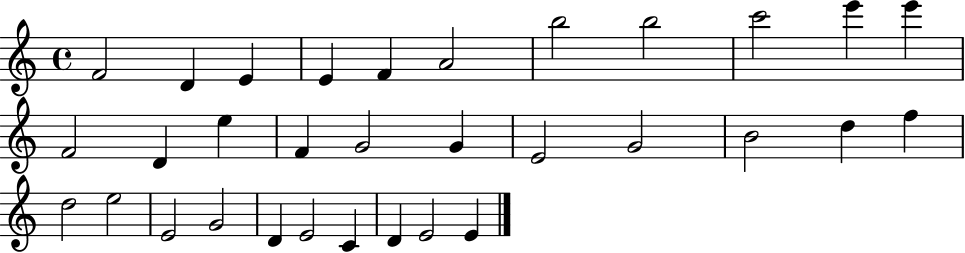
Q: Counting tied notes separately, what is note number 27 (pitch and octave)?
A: D4